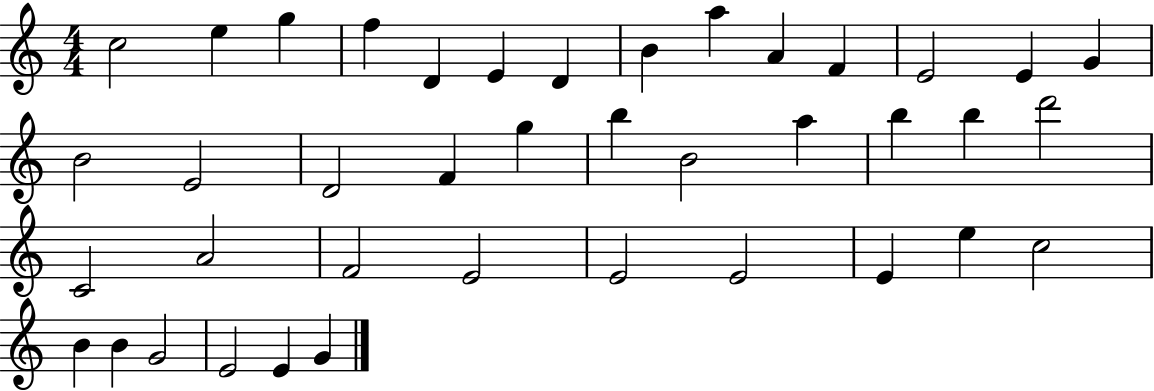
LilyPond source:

{
  \clef treble
  \numericTimeSignature
  \time 4/4
  \key c \major
  c''2 e''4 g''4 | f''4 d'4 e'4 d'4 | b'4 a''4 a'4 f'4 | e'2 e'4 g'4 | \break b'2 e'2 | d'2 f'4 g''4 | b''4 b'2 a''4 | b''4 b''4 d'''2 | \break c'2 a'2 | f'2 e'2 | e'2 e'2 | e'4 e''4 c''2 | \break b'4 b'4 g'2 | e'2 e'4 g'4 | \bar "|."
}